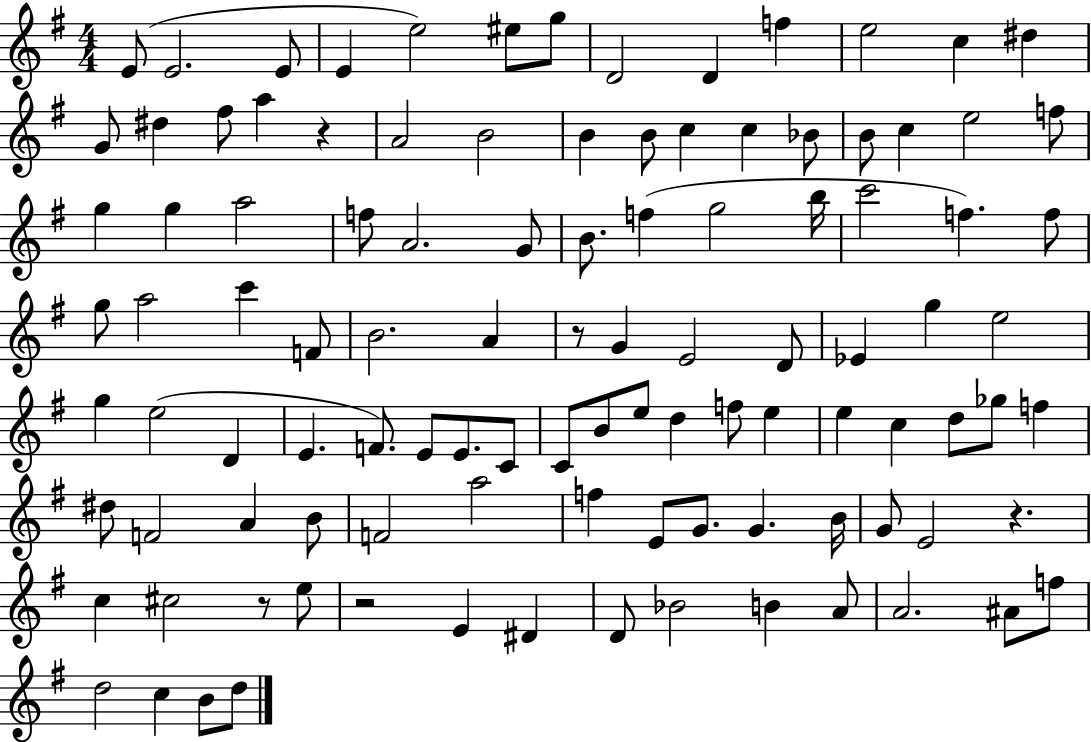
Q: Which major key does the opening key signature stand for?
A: G major